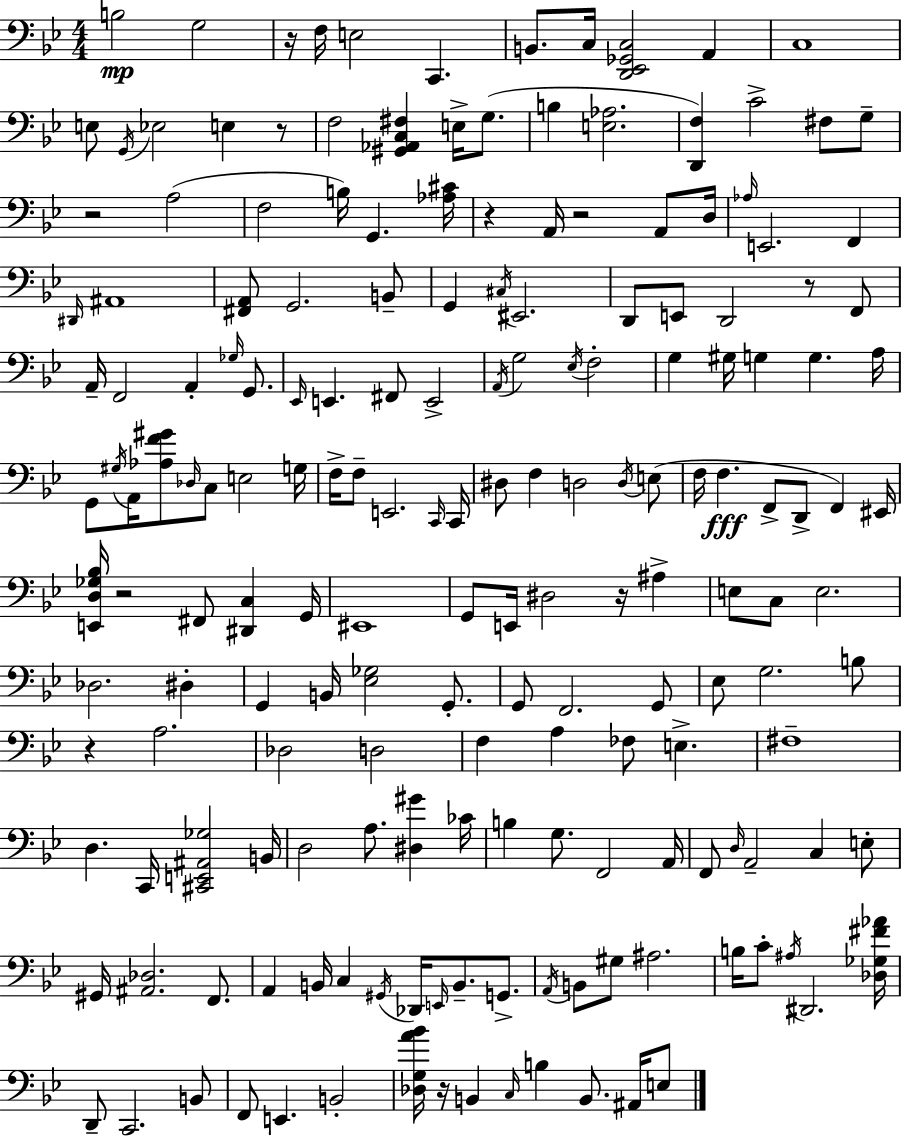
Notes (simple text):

B3/h G3/h R/s F3/s E3/h C2/q. B2/e. C3/s [D2,Eb2,Gb2,C3]/h A2/q C3/w E3/e {G2/s} Eb3/h E3/q R/e F3/h [G#2,Ab2,C3,F#3]/q E3/s G3/e. B3/q [E3,Ab3]/h. [D2,F3]/q C4/h F#3/e G3/e R/h A3/h F3/h B3/s G2/q. [Ab3,C#4]/s R/q A2/s R/h A2/e D3/s {Ab3/s} E2/h. F2/q {D#2/s} A#2/w [F#2,A2]/e G2/h. B2/e G2/q {C#3/s} E#2/h. D2/e E2/e D2/h R/e F2/e A2/s F2/h A2/q {Gb3/s} G2/e. {Eb2/s} E2/q. F#2/e E2/h {A2/s} G3/h {Eb3/s} F3/h G3/q G#3/s G3/q G3/q. A3/s G2/e {G#3/s} A2/s [Ab3,F4,G#4]/e {Db3/s} C3/e E3/h G3/s F3/s F3/e E2/h. {C2/s} C2/s D#3/e F3/q D3/h {D3/s} E3/e F3/s F3/q. F2/e D2/e F2/q E#2/s [E2,D3,Gb3,Bb3]/s R/h F#2/e [D#2,C3]/q G2/s E#2/w G2/e E2/s D#3/h R/s A#3/q E3/e C3/e E3/h. Db3/h. D#3/q G2/q B2/s [Eb3,Gb3]/h G2/e. G2/e F2/h. G2/e Eb3/e G3/h. B3/e R/q A3/h. Db3/h D3/h F3/q A3/q Fb3/e E3/q. F#3/w D3/q. C2/s [C#2,E2,A#2,Gb3]/h B2/s D3/h A3/e. [D#3,G#4]/q Cb4/s B3/q G3/e. F2/h A2/s F2/e {D3/s} A2/h C3/q E3/e G#2/s [A#2,Db3]/h. F2/e. A2/q B2/s C3/q {G#2/s} Db2/s {E2/s} B2/e. G2/e. {A2/s} B2/e G#3/e A#3/h. B3/s C4/e {A#3/s} D#2/h. [Db3,Gb3,F#4,Ab4]/s D2/e C2/h. B2/e F2/e E2/q. B2/h [Db3,G3,A4,Bb4]/s R/s B2/q {C3/s} B3/q B2/e. A#2/s E3/e